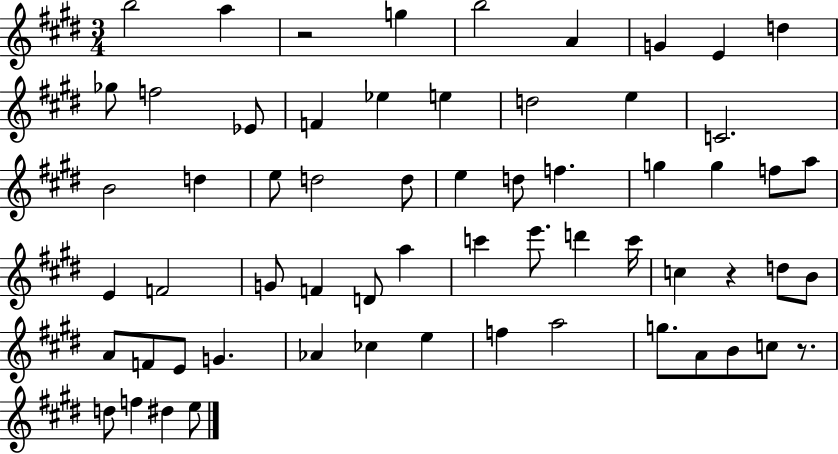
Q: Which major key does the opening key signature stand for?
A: E major